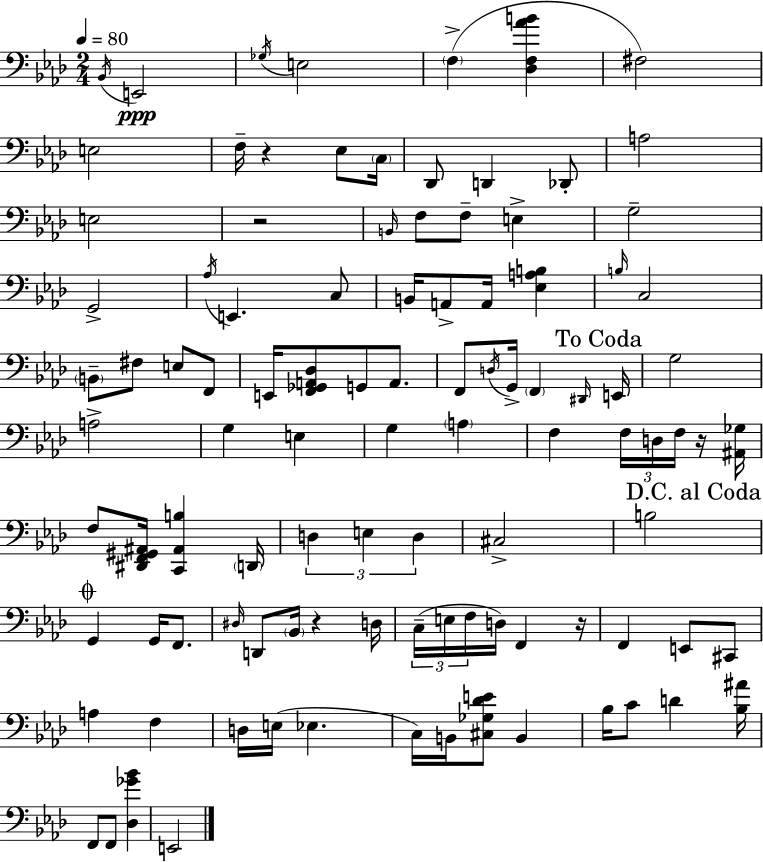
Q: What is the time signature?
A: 2/4